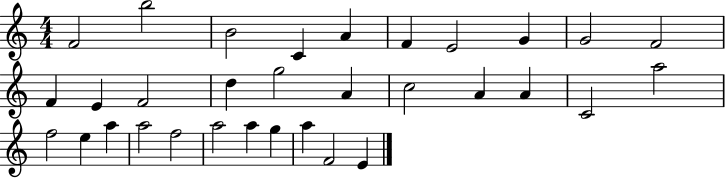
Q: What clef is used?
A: treble